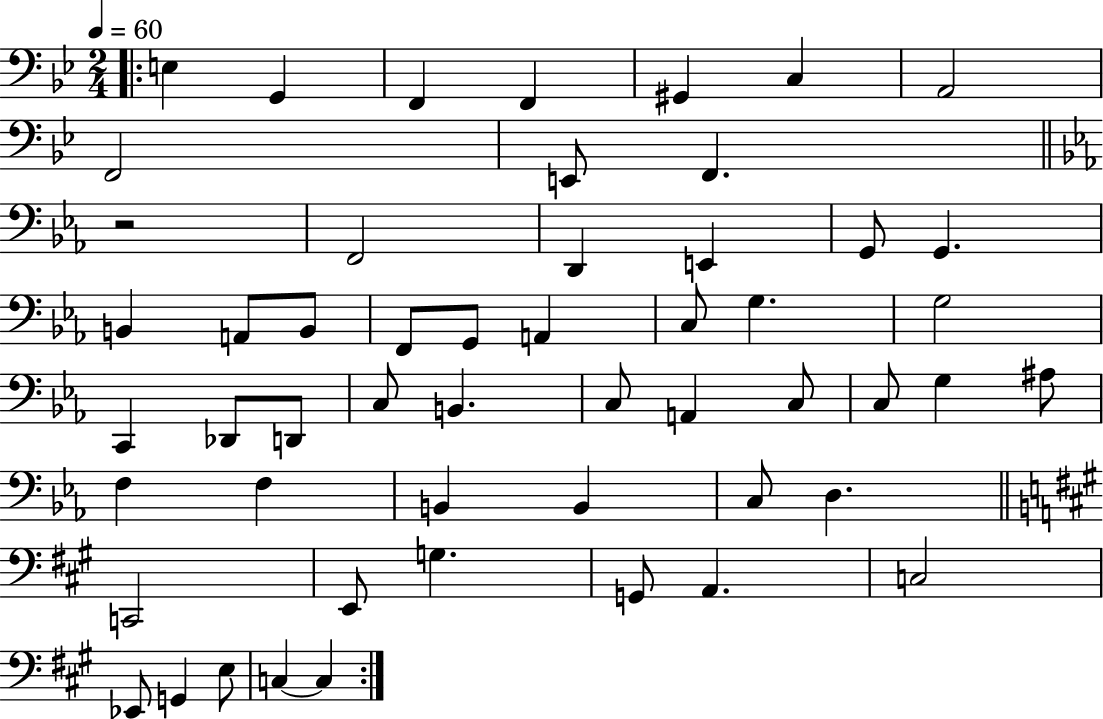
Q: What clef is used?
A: bass